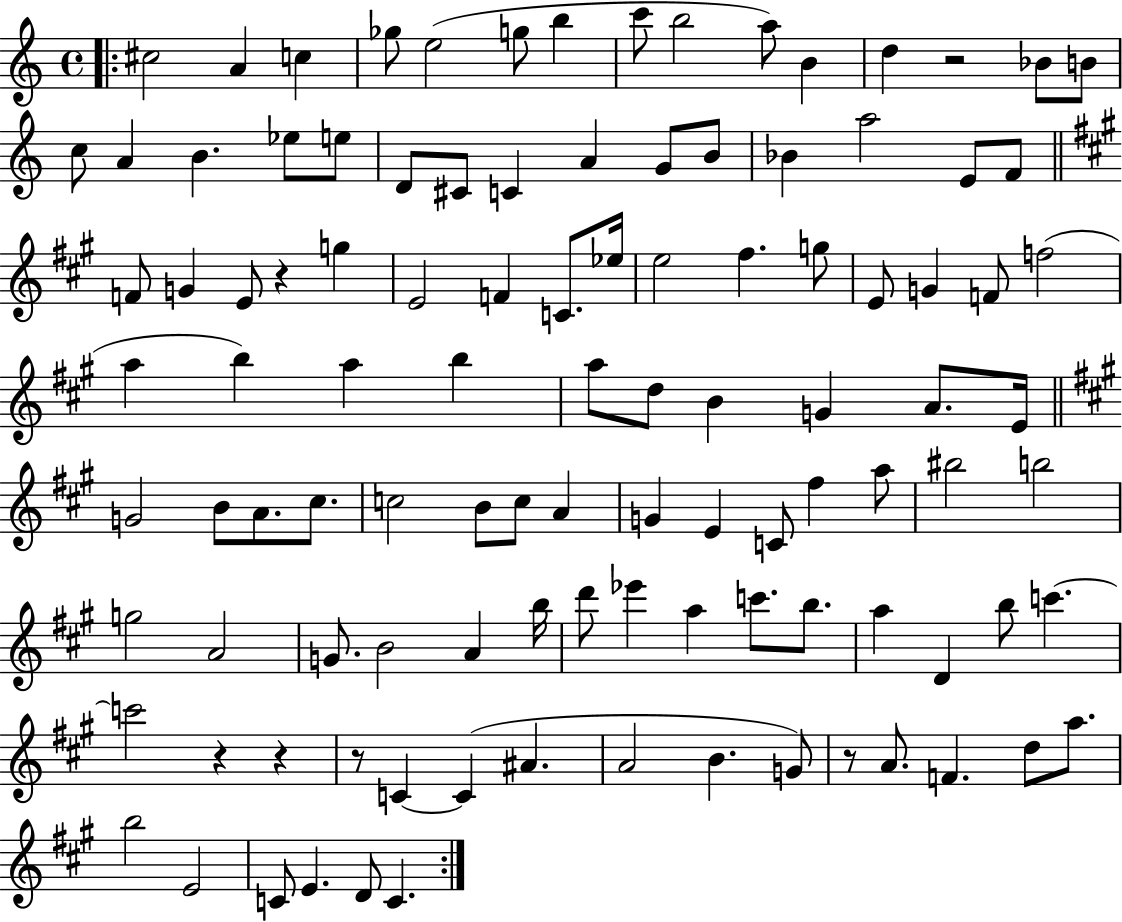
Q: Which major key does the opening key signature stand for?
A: C major